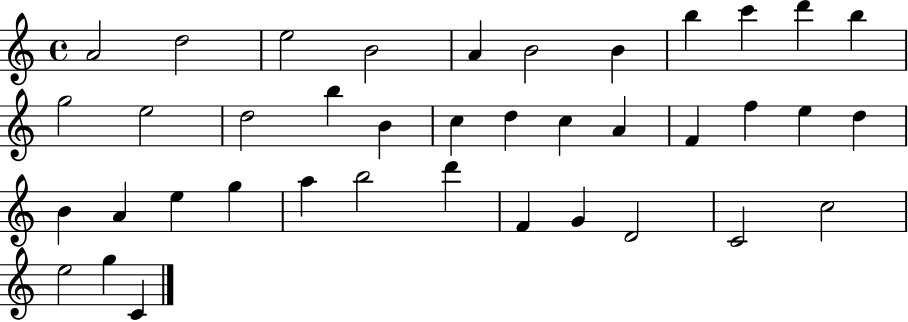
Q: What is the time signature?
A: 4/4